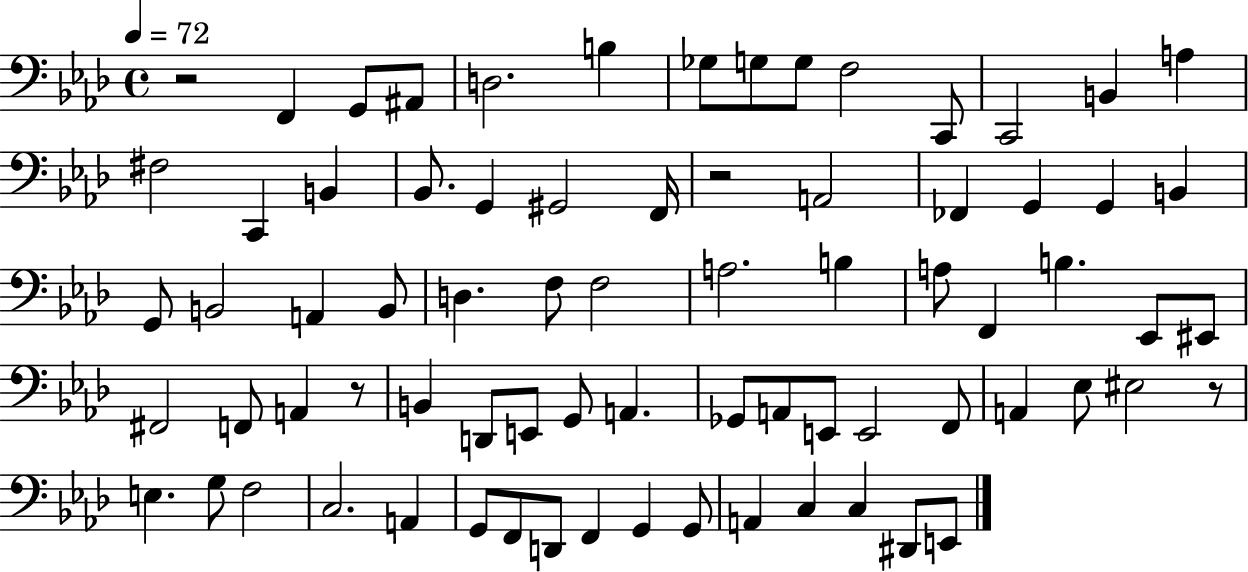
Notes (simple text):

R/h F2/q G2/e A#2/e D3/h. B3/q Gb3/e G3/e G3/e F3/h C2/e C2/h B2/q A3/q F#3/h C2/q B2/q Bb2/e. G2/q G#2/h F2/s R/h A2/h Fb2/q G2/q G2/q B2/q G2/e B2/h A2/q B2/e D3/q. F3/e F3/h A3/h. B3/q A3/e F2/q B3/q. Eb2/e E#2/e F#2/h F2/e A2/q R/e B2/q D2/e E2/e G2/e A2/q. Gb2/e A2/e E2/e E2/h F2/e A2/q Eb3/e E#3/h R/e E3/q. G3/e F3/h C3/h. A2/q G2/e F2/e D2/e F2/q G2/q G2/e A2/q C3/q C3/q D#2/e E2/e